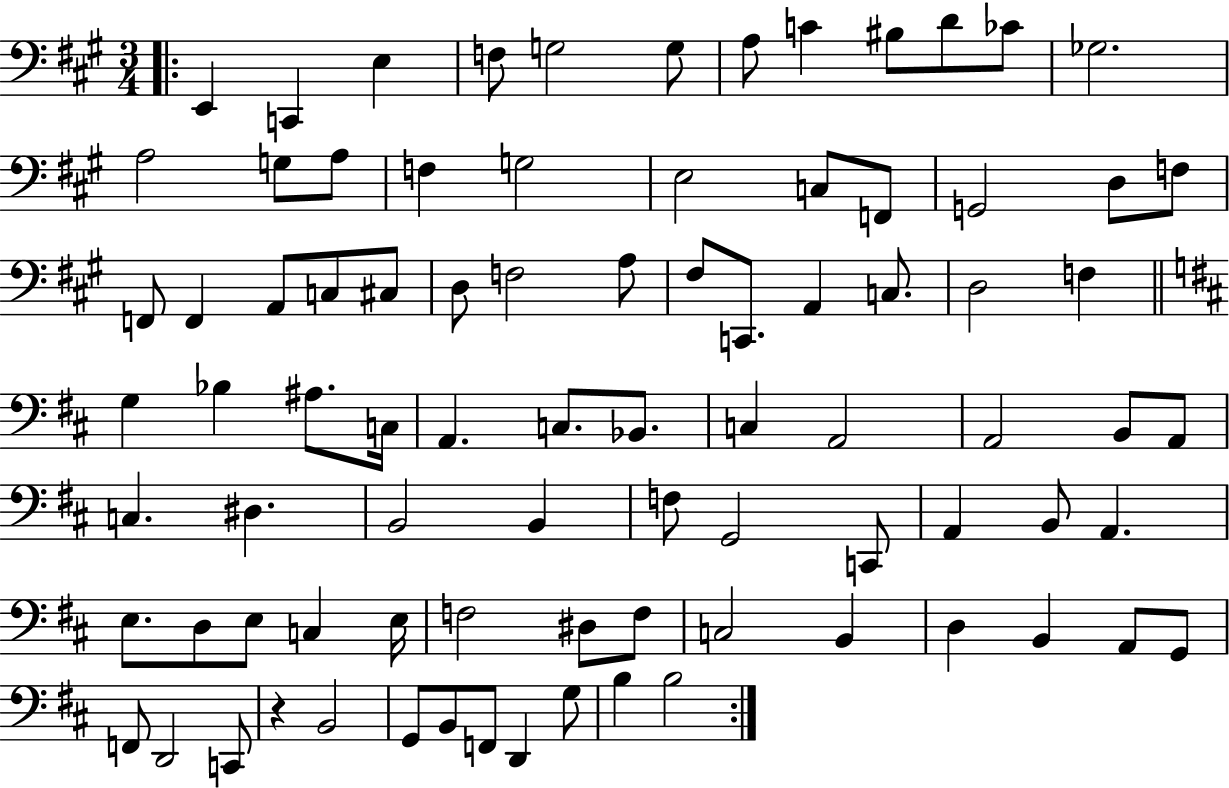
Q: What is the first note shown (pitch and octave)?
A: E2